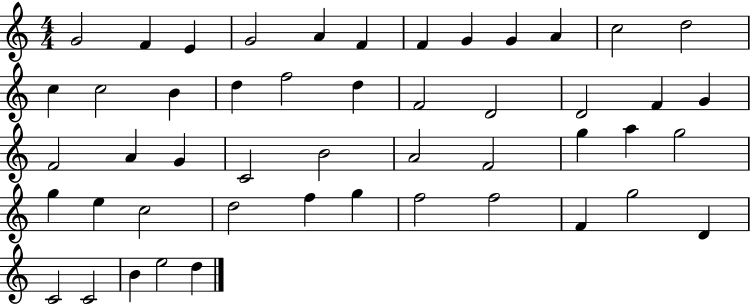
{
  \clef treble
  \numericTimeSignature
  \time 4/4
  \key c \major
  g'2 f'4 e'4 | g'2 a'4 f'4 | f'4 g'4 g'4 a'4 | c''2 d''2 | \break c''4 c''2 b'4 | d''4 f''2 d''4 | f'2 d'2 | d'2 f'4 g'4 | \break f'2 a'4 g'4 | c'2 b'2 | a'2 f'2 | g''4 a''4 g''2 | \break g''4 e''4 c''2 | d''2 f''4 g''4 | f''2 f''2 | f'4 g''2 d'4 | \break c'2 c'2 | b'4 e''2 d''4 | \bar "|."
}